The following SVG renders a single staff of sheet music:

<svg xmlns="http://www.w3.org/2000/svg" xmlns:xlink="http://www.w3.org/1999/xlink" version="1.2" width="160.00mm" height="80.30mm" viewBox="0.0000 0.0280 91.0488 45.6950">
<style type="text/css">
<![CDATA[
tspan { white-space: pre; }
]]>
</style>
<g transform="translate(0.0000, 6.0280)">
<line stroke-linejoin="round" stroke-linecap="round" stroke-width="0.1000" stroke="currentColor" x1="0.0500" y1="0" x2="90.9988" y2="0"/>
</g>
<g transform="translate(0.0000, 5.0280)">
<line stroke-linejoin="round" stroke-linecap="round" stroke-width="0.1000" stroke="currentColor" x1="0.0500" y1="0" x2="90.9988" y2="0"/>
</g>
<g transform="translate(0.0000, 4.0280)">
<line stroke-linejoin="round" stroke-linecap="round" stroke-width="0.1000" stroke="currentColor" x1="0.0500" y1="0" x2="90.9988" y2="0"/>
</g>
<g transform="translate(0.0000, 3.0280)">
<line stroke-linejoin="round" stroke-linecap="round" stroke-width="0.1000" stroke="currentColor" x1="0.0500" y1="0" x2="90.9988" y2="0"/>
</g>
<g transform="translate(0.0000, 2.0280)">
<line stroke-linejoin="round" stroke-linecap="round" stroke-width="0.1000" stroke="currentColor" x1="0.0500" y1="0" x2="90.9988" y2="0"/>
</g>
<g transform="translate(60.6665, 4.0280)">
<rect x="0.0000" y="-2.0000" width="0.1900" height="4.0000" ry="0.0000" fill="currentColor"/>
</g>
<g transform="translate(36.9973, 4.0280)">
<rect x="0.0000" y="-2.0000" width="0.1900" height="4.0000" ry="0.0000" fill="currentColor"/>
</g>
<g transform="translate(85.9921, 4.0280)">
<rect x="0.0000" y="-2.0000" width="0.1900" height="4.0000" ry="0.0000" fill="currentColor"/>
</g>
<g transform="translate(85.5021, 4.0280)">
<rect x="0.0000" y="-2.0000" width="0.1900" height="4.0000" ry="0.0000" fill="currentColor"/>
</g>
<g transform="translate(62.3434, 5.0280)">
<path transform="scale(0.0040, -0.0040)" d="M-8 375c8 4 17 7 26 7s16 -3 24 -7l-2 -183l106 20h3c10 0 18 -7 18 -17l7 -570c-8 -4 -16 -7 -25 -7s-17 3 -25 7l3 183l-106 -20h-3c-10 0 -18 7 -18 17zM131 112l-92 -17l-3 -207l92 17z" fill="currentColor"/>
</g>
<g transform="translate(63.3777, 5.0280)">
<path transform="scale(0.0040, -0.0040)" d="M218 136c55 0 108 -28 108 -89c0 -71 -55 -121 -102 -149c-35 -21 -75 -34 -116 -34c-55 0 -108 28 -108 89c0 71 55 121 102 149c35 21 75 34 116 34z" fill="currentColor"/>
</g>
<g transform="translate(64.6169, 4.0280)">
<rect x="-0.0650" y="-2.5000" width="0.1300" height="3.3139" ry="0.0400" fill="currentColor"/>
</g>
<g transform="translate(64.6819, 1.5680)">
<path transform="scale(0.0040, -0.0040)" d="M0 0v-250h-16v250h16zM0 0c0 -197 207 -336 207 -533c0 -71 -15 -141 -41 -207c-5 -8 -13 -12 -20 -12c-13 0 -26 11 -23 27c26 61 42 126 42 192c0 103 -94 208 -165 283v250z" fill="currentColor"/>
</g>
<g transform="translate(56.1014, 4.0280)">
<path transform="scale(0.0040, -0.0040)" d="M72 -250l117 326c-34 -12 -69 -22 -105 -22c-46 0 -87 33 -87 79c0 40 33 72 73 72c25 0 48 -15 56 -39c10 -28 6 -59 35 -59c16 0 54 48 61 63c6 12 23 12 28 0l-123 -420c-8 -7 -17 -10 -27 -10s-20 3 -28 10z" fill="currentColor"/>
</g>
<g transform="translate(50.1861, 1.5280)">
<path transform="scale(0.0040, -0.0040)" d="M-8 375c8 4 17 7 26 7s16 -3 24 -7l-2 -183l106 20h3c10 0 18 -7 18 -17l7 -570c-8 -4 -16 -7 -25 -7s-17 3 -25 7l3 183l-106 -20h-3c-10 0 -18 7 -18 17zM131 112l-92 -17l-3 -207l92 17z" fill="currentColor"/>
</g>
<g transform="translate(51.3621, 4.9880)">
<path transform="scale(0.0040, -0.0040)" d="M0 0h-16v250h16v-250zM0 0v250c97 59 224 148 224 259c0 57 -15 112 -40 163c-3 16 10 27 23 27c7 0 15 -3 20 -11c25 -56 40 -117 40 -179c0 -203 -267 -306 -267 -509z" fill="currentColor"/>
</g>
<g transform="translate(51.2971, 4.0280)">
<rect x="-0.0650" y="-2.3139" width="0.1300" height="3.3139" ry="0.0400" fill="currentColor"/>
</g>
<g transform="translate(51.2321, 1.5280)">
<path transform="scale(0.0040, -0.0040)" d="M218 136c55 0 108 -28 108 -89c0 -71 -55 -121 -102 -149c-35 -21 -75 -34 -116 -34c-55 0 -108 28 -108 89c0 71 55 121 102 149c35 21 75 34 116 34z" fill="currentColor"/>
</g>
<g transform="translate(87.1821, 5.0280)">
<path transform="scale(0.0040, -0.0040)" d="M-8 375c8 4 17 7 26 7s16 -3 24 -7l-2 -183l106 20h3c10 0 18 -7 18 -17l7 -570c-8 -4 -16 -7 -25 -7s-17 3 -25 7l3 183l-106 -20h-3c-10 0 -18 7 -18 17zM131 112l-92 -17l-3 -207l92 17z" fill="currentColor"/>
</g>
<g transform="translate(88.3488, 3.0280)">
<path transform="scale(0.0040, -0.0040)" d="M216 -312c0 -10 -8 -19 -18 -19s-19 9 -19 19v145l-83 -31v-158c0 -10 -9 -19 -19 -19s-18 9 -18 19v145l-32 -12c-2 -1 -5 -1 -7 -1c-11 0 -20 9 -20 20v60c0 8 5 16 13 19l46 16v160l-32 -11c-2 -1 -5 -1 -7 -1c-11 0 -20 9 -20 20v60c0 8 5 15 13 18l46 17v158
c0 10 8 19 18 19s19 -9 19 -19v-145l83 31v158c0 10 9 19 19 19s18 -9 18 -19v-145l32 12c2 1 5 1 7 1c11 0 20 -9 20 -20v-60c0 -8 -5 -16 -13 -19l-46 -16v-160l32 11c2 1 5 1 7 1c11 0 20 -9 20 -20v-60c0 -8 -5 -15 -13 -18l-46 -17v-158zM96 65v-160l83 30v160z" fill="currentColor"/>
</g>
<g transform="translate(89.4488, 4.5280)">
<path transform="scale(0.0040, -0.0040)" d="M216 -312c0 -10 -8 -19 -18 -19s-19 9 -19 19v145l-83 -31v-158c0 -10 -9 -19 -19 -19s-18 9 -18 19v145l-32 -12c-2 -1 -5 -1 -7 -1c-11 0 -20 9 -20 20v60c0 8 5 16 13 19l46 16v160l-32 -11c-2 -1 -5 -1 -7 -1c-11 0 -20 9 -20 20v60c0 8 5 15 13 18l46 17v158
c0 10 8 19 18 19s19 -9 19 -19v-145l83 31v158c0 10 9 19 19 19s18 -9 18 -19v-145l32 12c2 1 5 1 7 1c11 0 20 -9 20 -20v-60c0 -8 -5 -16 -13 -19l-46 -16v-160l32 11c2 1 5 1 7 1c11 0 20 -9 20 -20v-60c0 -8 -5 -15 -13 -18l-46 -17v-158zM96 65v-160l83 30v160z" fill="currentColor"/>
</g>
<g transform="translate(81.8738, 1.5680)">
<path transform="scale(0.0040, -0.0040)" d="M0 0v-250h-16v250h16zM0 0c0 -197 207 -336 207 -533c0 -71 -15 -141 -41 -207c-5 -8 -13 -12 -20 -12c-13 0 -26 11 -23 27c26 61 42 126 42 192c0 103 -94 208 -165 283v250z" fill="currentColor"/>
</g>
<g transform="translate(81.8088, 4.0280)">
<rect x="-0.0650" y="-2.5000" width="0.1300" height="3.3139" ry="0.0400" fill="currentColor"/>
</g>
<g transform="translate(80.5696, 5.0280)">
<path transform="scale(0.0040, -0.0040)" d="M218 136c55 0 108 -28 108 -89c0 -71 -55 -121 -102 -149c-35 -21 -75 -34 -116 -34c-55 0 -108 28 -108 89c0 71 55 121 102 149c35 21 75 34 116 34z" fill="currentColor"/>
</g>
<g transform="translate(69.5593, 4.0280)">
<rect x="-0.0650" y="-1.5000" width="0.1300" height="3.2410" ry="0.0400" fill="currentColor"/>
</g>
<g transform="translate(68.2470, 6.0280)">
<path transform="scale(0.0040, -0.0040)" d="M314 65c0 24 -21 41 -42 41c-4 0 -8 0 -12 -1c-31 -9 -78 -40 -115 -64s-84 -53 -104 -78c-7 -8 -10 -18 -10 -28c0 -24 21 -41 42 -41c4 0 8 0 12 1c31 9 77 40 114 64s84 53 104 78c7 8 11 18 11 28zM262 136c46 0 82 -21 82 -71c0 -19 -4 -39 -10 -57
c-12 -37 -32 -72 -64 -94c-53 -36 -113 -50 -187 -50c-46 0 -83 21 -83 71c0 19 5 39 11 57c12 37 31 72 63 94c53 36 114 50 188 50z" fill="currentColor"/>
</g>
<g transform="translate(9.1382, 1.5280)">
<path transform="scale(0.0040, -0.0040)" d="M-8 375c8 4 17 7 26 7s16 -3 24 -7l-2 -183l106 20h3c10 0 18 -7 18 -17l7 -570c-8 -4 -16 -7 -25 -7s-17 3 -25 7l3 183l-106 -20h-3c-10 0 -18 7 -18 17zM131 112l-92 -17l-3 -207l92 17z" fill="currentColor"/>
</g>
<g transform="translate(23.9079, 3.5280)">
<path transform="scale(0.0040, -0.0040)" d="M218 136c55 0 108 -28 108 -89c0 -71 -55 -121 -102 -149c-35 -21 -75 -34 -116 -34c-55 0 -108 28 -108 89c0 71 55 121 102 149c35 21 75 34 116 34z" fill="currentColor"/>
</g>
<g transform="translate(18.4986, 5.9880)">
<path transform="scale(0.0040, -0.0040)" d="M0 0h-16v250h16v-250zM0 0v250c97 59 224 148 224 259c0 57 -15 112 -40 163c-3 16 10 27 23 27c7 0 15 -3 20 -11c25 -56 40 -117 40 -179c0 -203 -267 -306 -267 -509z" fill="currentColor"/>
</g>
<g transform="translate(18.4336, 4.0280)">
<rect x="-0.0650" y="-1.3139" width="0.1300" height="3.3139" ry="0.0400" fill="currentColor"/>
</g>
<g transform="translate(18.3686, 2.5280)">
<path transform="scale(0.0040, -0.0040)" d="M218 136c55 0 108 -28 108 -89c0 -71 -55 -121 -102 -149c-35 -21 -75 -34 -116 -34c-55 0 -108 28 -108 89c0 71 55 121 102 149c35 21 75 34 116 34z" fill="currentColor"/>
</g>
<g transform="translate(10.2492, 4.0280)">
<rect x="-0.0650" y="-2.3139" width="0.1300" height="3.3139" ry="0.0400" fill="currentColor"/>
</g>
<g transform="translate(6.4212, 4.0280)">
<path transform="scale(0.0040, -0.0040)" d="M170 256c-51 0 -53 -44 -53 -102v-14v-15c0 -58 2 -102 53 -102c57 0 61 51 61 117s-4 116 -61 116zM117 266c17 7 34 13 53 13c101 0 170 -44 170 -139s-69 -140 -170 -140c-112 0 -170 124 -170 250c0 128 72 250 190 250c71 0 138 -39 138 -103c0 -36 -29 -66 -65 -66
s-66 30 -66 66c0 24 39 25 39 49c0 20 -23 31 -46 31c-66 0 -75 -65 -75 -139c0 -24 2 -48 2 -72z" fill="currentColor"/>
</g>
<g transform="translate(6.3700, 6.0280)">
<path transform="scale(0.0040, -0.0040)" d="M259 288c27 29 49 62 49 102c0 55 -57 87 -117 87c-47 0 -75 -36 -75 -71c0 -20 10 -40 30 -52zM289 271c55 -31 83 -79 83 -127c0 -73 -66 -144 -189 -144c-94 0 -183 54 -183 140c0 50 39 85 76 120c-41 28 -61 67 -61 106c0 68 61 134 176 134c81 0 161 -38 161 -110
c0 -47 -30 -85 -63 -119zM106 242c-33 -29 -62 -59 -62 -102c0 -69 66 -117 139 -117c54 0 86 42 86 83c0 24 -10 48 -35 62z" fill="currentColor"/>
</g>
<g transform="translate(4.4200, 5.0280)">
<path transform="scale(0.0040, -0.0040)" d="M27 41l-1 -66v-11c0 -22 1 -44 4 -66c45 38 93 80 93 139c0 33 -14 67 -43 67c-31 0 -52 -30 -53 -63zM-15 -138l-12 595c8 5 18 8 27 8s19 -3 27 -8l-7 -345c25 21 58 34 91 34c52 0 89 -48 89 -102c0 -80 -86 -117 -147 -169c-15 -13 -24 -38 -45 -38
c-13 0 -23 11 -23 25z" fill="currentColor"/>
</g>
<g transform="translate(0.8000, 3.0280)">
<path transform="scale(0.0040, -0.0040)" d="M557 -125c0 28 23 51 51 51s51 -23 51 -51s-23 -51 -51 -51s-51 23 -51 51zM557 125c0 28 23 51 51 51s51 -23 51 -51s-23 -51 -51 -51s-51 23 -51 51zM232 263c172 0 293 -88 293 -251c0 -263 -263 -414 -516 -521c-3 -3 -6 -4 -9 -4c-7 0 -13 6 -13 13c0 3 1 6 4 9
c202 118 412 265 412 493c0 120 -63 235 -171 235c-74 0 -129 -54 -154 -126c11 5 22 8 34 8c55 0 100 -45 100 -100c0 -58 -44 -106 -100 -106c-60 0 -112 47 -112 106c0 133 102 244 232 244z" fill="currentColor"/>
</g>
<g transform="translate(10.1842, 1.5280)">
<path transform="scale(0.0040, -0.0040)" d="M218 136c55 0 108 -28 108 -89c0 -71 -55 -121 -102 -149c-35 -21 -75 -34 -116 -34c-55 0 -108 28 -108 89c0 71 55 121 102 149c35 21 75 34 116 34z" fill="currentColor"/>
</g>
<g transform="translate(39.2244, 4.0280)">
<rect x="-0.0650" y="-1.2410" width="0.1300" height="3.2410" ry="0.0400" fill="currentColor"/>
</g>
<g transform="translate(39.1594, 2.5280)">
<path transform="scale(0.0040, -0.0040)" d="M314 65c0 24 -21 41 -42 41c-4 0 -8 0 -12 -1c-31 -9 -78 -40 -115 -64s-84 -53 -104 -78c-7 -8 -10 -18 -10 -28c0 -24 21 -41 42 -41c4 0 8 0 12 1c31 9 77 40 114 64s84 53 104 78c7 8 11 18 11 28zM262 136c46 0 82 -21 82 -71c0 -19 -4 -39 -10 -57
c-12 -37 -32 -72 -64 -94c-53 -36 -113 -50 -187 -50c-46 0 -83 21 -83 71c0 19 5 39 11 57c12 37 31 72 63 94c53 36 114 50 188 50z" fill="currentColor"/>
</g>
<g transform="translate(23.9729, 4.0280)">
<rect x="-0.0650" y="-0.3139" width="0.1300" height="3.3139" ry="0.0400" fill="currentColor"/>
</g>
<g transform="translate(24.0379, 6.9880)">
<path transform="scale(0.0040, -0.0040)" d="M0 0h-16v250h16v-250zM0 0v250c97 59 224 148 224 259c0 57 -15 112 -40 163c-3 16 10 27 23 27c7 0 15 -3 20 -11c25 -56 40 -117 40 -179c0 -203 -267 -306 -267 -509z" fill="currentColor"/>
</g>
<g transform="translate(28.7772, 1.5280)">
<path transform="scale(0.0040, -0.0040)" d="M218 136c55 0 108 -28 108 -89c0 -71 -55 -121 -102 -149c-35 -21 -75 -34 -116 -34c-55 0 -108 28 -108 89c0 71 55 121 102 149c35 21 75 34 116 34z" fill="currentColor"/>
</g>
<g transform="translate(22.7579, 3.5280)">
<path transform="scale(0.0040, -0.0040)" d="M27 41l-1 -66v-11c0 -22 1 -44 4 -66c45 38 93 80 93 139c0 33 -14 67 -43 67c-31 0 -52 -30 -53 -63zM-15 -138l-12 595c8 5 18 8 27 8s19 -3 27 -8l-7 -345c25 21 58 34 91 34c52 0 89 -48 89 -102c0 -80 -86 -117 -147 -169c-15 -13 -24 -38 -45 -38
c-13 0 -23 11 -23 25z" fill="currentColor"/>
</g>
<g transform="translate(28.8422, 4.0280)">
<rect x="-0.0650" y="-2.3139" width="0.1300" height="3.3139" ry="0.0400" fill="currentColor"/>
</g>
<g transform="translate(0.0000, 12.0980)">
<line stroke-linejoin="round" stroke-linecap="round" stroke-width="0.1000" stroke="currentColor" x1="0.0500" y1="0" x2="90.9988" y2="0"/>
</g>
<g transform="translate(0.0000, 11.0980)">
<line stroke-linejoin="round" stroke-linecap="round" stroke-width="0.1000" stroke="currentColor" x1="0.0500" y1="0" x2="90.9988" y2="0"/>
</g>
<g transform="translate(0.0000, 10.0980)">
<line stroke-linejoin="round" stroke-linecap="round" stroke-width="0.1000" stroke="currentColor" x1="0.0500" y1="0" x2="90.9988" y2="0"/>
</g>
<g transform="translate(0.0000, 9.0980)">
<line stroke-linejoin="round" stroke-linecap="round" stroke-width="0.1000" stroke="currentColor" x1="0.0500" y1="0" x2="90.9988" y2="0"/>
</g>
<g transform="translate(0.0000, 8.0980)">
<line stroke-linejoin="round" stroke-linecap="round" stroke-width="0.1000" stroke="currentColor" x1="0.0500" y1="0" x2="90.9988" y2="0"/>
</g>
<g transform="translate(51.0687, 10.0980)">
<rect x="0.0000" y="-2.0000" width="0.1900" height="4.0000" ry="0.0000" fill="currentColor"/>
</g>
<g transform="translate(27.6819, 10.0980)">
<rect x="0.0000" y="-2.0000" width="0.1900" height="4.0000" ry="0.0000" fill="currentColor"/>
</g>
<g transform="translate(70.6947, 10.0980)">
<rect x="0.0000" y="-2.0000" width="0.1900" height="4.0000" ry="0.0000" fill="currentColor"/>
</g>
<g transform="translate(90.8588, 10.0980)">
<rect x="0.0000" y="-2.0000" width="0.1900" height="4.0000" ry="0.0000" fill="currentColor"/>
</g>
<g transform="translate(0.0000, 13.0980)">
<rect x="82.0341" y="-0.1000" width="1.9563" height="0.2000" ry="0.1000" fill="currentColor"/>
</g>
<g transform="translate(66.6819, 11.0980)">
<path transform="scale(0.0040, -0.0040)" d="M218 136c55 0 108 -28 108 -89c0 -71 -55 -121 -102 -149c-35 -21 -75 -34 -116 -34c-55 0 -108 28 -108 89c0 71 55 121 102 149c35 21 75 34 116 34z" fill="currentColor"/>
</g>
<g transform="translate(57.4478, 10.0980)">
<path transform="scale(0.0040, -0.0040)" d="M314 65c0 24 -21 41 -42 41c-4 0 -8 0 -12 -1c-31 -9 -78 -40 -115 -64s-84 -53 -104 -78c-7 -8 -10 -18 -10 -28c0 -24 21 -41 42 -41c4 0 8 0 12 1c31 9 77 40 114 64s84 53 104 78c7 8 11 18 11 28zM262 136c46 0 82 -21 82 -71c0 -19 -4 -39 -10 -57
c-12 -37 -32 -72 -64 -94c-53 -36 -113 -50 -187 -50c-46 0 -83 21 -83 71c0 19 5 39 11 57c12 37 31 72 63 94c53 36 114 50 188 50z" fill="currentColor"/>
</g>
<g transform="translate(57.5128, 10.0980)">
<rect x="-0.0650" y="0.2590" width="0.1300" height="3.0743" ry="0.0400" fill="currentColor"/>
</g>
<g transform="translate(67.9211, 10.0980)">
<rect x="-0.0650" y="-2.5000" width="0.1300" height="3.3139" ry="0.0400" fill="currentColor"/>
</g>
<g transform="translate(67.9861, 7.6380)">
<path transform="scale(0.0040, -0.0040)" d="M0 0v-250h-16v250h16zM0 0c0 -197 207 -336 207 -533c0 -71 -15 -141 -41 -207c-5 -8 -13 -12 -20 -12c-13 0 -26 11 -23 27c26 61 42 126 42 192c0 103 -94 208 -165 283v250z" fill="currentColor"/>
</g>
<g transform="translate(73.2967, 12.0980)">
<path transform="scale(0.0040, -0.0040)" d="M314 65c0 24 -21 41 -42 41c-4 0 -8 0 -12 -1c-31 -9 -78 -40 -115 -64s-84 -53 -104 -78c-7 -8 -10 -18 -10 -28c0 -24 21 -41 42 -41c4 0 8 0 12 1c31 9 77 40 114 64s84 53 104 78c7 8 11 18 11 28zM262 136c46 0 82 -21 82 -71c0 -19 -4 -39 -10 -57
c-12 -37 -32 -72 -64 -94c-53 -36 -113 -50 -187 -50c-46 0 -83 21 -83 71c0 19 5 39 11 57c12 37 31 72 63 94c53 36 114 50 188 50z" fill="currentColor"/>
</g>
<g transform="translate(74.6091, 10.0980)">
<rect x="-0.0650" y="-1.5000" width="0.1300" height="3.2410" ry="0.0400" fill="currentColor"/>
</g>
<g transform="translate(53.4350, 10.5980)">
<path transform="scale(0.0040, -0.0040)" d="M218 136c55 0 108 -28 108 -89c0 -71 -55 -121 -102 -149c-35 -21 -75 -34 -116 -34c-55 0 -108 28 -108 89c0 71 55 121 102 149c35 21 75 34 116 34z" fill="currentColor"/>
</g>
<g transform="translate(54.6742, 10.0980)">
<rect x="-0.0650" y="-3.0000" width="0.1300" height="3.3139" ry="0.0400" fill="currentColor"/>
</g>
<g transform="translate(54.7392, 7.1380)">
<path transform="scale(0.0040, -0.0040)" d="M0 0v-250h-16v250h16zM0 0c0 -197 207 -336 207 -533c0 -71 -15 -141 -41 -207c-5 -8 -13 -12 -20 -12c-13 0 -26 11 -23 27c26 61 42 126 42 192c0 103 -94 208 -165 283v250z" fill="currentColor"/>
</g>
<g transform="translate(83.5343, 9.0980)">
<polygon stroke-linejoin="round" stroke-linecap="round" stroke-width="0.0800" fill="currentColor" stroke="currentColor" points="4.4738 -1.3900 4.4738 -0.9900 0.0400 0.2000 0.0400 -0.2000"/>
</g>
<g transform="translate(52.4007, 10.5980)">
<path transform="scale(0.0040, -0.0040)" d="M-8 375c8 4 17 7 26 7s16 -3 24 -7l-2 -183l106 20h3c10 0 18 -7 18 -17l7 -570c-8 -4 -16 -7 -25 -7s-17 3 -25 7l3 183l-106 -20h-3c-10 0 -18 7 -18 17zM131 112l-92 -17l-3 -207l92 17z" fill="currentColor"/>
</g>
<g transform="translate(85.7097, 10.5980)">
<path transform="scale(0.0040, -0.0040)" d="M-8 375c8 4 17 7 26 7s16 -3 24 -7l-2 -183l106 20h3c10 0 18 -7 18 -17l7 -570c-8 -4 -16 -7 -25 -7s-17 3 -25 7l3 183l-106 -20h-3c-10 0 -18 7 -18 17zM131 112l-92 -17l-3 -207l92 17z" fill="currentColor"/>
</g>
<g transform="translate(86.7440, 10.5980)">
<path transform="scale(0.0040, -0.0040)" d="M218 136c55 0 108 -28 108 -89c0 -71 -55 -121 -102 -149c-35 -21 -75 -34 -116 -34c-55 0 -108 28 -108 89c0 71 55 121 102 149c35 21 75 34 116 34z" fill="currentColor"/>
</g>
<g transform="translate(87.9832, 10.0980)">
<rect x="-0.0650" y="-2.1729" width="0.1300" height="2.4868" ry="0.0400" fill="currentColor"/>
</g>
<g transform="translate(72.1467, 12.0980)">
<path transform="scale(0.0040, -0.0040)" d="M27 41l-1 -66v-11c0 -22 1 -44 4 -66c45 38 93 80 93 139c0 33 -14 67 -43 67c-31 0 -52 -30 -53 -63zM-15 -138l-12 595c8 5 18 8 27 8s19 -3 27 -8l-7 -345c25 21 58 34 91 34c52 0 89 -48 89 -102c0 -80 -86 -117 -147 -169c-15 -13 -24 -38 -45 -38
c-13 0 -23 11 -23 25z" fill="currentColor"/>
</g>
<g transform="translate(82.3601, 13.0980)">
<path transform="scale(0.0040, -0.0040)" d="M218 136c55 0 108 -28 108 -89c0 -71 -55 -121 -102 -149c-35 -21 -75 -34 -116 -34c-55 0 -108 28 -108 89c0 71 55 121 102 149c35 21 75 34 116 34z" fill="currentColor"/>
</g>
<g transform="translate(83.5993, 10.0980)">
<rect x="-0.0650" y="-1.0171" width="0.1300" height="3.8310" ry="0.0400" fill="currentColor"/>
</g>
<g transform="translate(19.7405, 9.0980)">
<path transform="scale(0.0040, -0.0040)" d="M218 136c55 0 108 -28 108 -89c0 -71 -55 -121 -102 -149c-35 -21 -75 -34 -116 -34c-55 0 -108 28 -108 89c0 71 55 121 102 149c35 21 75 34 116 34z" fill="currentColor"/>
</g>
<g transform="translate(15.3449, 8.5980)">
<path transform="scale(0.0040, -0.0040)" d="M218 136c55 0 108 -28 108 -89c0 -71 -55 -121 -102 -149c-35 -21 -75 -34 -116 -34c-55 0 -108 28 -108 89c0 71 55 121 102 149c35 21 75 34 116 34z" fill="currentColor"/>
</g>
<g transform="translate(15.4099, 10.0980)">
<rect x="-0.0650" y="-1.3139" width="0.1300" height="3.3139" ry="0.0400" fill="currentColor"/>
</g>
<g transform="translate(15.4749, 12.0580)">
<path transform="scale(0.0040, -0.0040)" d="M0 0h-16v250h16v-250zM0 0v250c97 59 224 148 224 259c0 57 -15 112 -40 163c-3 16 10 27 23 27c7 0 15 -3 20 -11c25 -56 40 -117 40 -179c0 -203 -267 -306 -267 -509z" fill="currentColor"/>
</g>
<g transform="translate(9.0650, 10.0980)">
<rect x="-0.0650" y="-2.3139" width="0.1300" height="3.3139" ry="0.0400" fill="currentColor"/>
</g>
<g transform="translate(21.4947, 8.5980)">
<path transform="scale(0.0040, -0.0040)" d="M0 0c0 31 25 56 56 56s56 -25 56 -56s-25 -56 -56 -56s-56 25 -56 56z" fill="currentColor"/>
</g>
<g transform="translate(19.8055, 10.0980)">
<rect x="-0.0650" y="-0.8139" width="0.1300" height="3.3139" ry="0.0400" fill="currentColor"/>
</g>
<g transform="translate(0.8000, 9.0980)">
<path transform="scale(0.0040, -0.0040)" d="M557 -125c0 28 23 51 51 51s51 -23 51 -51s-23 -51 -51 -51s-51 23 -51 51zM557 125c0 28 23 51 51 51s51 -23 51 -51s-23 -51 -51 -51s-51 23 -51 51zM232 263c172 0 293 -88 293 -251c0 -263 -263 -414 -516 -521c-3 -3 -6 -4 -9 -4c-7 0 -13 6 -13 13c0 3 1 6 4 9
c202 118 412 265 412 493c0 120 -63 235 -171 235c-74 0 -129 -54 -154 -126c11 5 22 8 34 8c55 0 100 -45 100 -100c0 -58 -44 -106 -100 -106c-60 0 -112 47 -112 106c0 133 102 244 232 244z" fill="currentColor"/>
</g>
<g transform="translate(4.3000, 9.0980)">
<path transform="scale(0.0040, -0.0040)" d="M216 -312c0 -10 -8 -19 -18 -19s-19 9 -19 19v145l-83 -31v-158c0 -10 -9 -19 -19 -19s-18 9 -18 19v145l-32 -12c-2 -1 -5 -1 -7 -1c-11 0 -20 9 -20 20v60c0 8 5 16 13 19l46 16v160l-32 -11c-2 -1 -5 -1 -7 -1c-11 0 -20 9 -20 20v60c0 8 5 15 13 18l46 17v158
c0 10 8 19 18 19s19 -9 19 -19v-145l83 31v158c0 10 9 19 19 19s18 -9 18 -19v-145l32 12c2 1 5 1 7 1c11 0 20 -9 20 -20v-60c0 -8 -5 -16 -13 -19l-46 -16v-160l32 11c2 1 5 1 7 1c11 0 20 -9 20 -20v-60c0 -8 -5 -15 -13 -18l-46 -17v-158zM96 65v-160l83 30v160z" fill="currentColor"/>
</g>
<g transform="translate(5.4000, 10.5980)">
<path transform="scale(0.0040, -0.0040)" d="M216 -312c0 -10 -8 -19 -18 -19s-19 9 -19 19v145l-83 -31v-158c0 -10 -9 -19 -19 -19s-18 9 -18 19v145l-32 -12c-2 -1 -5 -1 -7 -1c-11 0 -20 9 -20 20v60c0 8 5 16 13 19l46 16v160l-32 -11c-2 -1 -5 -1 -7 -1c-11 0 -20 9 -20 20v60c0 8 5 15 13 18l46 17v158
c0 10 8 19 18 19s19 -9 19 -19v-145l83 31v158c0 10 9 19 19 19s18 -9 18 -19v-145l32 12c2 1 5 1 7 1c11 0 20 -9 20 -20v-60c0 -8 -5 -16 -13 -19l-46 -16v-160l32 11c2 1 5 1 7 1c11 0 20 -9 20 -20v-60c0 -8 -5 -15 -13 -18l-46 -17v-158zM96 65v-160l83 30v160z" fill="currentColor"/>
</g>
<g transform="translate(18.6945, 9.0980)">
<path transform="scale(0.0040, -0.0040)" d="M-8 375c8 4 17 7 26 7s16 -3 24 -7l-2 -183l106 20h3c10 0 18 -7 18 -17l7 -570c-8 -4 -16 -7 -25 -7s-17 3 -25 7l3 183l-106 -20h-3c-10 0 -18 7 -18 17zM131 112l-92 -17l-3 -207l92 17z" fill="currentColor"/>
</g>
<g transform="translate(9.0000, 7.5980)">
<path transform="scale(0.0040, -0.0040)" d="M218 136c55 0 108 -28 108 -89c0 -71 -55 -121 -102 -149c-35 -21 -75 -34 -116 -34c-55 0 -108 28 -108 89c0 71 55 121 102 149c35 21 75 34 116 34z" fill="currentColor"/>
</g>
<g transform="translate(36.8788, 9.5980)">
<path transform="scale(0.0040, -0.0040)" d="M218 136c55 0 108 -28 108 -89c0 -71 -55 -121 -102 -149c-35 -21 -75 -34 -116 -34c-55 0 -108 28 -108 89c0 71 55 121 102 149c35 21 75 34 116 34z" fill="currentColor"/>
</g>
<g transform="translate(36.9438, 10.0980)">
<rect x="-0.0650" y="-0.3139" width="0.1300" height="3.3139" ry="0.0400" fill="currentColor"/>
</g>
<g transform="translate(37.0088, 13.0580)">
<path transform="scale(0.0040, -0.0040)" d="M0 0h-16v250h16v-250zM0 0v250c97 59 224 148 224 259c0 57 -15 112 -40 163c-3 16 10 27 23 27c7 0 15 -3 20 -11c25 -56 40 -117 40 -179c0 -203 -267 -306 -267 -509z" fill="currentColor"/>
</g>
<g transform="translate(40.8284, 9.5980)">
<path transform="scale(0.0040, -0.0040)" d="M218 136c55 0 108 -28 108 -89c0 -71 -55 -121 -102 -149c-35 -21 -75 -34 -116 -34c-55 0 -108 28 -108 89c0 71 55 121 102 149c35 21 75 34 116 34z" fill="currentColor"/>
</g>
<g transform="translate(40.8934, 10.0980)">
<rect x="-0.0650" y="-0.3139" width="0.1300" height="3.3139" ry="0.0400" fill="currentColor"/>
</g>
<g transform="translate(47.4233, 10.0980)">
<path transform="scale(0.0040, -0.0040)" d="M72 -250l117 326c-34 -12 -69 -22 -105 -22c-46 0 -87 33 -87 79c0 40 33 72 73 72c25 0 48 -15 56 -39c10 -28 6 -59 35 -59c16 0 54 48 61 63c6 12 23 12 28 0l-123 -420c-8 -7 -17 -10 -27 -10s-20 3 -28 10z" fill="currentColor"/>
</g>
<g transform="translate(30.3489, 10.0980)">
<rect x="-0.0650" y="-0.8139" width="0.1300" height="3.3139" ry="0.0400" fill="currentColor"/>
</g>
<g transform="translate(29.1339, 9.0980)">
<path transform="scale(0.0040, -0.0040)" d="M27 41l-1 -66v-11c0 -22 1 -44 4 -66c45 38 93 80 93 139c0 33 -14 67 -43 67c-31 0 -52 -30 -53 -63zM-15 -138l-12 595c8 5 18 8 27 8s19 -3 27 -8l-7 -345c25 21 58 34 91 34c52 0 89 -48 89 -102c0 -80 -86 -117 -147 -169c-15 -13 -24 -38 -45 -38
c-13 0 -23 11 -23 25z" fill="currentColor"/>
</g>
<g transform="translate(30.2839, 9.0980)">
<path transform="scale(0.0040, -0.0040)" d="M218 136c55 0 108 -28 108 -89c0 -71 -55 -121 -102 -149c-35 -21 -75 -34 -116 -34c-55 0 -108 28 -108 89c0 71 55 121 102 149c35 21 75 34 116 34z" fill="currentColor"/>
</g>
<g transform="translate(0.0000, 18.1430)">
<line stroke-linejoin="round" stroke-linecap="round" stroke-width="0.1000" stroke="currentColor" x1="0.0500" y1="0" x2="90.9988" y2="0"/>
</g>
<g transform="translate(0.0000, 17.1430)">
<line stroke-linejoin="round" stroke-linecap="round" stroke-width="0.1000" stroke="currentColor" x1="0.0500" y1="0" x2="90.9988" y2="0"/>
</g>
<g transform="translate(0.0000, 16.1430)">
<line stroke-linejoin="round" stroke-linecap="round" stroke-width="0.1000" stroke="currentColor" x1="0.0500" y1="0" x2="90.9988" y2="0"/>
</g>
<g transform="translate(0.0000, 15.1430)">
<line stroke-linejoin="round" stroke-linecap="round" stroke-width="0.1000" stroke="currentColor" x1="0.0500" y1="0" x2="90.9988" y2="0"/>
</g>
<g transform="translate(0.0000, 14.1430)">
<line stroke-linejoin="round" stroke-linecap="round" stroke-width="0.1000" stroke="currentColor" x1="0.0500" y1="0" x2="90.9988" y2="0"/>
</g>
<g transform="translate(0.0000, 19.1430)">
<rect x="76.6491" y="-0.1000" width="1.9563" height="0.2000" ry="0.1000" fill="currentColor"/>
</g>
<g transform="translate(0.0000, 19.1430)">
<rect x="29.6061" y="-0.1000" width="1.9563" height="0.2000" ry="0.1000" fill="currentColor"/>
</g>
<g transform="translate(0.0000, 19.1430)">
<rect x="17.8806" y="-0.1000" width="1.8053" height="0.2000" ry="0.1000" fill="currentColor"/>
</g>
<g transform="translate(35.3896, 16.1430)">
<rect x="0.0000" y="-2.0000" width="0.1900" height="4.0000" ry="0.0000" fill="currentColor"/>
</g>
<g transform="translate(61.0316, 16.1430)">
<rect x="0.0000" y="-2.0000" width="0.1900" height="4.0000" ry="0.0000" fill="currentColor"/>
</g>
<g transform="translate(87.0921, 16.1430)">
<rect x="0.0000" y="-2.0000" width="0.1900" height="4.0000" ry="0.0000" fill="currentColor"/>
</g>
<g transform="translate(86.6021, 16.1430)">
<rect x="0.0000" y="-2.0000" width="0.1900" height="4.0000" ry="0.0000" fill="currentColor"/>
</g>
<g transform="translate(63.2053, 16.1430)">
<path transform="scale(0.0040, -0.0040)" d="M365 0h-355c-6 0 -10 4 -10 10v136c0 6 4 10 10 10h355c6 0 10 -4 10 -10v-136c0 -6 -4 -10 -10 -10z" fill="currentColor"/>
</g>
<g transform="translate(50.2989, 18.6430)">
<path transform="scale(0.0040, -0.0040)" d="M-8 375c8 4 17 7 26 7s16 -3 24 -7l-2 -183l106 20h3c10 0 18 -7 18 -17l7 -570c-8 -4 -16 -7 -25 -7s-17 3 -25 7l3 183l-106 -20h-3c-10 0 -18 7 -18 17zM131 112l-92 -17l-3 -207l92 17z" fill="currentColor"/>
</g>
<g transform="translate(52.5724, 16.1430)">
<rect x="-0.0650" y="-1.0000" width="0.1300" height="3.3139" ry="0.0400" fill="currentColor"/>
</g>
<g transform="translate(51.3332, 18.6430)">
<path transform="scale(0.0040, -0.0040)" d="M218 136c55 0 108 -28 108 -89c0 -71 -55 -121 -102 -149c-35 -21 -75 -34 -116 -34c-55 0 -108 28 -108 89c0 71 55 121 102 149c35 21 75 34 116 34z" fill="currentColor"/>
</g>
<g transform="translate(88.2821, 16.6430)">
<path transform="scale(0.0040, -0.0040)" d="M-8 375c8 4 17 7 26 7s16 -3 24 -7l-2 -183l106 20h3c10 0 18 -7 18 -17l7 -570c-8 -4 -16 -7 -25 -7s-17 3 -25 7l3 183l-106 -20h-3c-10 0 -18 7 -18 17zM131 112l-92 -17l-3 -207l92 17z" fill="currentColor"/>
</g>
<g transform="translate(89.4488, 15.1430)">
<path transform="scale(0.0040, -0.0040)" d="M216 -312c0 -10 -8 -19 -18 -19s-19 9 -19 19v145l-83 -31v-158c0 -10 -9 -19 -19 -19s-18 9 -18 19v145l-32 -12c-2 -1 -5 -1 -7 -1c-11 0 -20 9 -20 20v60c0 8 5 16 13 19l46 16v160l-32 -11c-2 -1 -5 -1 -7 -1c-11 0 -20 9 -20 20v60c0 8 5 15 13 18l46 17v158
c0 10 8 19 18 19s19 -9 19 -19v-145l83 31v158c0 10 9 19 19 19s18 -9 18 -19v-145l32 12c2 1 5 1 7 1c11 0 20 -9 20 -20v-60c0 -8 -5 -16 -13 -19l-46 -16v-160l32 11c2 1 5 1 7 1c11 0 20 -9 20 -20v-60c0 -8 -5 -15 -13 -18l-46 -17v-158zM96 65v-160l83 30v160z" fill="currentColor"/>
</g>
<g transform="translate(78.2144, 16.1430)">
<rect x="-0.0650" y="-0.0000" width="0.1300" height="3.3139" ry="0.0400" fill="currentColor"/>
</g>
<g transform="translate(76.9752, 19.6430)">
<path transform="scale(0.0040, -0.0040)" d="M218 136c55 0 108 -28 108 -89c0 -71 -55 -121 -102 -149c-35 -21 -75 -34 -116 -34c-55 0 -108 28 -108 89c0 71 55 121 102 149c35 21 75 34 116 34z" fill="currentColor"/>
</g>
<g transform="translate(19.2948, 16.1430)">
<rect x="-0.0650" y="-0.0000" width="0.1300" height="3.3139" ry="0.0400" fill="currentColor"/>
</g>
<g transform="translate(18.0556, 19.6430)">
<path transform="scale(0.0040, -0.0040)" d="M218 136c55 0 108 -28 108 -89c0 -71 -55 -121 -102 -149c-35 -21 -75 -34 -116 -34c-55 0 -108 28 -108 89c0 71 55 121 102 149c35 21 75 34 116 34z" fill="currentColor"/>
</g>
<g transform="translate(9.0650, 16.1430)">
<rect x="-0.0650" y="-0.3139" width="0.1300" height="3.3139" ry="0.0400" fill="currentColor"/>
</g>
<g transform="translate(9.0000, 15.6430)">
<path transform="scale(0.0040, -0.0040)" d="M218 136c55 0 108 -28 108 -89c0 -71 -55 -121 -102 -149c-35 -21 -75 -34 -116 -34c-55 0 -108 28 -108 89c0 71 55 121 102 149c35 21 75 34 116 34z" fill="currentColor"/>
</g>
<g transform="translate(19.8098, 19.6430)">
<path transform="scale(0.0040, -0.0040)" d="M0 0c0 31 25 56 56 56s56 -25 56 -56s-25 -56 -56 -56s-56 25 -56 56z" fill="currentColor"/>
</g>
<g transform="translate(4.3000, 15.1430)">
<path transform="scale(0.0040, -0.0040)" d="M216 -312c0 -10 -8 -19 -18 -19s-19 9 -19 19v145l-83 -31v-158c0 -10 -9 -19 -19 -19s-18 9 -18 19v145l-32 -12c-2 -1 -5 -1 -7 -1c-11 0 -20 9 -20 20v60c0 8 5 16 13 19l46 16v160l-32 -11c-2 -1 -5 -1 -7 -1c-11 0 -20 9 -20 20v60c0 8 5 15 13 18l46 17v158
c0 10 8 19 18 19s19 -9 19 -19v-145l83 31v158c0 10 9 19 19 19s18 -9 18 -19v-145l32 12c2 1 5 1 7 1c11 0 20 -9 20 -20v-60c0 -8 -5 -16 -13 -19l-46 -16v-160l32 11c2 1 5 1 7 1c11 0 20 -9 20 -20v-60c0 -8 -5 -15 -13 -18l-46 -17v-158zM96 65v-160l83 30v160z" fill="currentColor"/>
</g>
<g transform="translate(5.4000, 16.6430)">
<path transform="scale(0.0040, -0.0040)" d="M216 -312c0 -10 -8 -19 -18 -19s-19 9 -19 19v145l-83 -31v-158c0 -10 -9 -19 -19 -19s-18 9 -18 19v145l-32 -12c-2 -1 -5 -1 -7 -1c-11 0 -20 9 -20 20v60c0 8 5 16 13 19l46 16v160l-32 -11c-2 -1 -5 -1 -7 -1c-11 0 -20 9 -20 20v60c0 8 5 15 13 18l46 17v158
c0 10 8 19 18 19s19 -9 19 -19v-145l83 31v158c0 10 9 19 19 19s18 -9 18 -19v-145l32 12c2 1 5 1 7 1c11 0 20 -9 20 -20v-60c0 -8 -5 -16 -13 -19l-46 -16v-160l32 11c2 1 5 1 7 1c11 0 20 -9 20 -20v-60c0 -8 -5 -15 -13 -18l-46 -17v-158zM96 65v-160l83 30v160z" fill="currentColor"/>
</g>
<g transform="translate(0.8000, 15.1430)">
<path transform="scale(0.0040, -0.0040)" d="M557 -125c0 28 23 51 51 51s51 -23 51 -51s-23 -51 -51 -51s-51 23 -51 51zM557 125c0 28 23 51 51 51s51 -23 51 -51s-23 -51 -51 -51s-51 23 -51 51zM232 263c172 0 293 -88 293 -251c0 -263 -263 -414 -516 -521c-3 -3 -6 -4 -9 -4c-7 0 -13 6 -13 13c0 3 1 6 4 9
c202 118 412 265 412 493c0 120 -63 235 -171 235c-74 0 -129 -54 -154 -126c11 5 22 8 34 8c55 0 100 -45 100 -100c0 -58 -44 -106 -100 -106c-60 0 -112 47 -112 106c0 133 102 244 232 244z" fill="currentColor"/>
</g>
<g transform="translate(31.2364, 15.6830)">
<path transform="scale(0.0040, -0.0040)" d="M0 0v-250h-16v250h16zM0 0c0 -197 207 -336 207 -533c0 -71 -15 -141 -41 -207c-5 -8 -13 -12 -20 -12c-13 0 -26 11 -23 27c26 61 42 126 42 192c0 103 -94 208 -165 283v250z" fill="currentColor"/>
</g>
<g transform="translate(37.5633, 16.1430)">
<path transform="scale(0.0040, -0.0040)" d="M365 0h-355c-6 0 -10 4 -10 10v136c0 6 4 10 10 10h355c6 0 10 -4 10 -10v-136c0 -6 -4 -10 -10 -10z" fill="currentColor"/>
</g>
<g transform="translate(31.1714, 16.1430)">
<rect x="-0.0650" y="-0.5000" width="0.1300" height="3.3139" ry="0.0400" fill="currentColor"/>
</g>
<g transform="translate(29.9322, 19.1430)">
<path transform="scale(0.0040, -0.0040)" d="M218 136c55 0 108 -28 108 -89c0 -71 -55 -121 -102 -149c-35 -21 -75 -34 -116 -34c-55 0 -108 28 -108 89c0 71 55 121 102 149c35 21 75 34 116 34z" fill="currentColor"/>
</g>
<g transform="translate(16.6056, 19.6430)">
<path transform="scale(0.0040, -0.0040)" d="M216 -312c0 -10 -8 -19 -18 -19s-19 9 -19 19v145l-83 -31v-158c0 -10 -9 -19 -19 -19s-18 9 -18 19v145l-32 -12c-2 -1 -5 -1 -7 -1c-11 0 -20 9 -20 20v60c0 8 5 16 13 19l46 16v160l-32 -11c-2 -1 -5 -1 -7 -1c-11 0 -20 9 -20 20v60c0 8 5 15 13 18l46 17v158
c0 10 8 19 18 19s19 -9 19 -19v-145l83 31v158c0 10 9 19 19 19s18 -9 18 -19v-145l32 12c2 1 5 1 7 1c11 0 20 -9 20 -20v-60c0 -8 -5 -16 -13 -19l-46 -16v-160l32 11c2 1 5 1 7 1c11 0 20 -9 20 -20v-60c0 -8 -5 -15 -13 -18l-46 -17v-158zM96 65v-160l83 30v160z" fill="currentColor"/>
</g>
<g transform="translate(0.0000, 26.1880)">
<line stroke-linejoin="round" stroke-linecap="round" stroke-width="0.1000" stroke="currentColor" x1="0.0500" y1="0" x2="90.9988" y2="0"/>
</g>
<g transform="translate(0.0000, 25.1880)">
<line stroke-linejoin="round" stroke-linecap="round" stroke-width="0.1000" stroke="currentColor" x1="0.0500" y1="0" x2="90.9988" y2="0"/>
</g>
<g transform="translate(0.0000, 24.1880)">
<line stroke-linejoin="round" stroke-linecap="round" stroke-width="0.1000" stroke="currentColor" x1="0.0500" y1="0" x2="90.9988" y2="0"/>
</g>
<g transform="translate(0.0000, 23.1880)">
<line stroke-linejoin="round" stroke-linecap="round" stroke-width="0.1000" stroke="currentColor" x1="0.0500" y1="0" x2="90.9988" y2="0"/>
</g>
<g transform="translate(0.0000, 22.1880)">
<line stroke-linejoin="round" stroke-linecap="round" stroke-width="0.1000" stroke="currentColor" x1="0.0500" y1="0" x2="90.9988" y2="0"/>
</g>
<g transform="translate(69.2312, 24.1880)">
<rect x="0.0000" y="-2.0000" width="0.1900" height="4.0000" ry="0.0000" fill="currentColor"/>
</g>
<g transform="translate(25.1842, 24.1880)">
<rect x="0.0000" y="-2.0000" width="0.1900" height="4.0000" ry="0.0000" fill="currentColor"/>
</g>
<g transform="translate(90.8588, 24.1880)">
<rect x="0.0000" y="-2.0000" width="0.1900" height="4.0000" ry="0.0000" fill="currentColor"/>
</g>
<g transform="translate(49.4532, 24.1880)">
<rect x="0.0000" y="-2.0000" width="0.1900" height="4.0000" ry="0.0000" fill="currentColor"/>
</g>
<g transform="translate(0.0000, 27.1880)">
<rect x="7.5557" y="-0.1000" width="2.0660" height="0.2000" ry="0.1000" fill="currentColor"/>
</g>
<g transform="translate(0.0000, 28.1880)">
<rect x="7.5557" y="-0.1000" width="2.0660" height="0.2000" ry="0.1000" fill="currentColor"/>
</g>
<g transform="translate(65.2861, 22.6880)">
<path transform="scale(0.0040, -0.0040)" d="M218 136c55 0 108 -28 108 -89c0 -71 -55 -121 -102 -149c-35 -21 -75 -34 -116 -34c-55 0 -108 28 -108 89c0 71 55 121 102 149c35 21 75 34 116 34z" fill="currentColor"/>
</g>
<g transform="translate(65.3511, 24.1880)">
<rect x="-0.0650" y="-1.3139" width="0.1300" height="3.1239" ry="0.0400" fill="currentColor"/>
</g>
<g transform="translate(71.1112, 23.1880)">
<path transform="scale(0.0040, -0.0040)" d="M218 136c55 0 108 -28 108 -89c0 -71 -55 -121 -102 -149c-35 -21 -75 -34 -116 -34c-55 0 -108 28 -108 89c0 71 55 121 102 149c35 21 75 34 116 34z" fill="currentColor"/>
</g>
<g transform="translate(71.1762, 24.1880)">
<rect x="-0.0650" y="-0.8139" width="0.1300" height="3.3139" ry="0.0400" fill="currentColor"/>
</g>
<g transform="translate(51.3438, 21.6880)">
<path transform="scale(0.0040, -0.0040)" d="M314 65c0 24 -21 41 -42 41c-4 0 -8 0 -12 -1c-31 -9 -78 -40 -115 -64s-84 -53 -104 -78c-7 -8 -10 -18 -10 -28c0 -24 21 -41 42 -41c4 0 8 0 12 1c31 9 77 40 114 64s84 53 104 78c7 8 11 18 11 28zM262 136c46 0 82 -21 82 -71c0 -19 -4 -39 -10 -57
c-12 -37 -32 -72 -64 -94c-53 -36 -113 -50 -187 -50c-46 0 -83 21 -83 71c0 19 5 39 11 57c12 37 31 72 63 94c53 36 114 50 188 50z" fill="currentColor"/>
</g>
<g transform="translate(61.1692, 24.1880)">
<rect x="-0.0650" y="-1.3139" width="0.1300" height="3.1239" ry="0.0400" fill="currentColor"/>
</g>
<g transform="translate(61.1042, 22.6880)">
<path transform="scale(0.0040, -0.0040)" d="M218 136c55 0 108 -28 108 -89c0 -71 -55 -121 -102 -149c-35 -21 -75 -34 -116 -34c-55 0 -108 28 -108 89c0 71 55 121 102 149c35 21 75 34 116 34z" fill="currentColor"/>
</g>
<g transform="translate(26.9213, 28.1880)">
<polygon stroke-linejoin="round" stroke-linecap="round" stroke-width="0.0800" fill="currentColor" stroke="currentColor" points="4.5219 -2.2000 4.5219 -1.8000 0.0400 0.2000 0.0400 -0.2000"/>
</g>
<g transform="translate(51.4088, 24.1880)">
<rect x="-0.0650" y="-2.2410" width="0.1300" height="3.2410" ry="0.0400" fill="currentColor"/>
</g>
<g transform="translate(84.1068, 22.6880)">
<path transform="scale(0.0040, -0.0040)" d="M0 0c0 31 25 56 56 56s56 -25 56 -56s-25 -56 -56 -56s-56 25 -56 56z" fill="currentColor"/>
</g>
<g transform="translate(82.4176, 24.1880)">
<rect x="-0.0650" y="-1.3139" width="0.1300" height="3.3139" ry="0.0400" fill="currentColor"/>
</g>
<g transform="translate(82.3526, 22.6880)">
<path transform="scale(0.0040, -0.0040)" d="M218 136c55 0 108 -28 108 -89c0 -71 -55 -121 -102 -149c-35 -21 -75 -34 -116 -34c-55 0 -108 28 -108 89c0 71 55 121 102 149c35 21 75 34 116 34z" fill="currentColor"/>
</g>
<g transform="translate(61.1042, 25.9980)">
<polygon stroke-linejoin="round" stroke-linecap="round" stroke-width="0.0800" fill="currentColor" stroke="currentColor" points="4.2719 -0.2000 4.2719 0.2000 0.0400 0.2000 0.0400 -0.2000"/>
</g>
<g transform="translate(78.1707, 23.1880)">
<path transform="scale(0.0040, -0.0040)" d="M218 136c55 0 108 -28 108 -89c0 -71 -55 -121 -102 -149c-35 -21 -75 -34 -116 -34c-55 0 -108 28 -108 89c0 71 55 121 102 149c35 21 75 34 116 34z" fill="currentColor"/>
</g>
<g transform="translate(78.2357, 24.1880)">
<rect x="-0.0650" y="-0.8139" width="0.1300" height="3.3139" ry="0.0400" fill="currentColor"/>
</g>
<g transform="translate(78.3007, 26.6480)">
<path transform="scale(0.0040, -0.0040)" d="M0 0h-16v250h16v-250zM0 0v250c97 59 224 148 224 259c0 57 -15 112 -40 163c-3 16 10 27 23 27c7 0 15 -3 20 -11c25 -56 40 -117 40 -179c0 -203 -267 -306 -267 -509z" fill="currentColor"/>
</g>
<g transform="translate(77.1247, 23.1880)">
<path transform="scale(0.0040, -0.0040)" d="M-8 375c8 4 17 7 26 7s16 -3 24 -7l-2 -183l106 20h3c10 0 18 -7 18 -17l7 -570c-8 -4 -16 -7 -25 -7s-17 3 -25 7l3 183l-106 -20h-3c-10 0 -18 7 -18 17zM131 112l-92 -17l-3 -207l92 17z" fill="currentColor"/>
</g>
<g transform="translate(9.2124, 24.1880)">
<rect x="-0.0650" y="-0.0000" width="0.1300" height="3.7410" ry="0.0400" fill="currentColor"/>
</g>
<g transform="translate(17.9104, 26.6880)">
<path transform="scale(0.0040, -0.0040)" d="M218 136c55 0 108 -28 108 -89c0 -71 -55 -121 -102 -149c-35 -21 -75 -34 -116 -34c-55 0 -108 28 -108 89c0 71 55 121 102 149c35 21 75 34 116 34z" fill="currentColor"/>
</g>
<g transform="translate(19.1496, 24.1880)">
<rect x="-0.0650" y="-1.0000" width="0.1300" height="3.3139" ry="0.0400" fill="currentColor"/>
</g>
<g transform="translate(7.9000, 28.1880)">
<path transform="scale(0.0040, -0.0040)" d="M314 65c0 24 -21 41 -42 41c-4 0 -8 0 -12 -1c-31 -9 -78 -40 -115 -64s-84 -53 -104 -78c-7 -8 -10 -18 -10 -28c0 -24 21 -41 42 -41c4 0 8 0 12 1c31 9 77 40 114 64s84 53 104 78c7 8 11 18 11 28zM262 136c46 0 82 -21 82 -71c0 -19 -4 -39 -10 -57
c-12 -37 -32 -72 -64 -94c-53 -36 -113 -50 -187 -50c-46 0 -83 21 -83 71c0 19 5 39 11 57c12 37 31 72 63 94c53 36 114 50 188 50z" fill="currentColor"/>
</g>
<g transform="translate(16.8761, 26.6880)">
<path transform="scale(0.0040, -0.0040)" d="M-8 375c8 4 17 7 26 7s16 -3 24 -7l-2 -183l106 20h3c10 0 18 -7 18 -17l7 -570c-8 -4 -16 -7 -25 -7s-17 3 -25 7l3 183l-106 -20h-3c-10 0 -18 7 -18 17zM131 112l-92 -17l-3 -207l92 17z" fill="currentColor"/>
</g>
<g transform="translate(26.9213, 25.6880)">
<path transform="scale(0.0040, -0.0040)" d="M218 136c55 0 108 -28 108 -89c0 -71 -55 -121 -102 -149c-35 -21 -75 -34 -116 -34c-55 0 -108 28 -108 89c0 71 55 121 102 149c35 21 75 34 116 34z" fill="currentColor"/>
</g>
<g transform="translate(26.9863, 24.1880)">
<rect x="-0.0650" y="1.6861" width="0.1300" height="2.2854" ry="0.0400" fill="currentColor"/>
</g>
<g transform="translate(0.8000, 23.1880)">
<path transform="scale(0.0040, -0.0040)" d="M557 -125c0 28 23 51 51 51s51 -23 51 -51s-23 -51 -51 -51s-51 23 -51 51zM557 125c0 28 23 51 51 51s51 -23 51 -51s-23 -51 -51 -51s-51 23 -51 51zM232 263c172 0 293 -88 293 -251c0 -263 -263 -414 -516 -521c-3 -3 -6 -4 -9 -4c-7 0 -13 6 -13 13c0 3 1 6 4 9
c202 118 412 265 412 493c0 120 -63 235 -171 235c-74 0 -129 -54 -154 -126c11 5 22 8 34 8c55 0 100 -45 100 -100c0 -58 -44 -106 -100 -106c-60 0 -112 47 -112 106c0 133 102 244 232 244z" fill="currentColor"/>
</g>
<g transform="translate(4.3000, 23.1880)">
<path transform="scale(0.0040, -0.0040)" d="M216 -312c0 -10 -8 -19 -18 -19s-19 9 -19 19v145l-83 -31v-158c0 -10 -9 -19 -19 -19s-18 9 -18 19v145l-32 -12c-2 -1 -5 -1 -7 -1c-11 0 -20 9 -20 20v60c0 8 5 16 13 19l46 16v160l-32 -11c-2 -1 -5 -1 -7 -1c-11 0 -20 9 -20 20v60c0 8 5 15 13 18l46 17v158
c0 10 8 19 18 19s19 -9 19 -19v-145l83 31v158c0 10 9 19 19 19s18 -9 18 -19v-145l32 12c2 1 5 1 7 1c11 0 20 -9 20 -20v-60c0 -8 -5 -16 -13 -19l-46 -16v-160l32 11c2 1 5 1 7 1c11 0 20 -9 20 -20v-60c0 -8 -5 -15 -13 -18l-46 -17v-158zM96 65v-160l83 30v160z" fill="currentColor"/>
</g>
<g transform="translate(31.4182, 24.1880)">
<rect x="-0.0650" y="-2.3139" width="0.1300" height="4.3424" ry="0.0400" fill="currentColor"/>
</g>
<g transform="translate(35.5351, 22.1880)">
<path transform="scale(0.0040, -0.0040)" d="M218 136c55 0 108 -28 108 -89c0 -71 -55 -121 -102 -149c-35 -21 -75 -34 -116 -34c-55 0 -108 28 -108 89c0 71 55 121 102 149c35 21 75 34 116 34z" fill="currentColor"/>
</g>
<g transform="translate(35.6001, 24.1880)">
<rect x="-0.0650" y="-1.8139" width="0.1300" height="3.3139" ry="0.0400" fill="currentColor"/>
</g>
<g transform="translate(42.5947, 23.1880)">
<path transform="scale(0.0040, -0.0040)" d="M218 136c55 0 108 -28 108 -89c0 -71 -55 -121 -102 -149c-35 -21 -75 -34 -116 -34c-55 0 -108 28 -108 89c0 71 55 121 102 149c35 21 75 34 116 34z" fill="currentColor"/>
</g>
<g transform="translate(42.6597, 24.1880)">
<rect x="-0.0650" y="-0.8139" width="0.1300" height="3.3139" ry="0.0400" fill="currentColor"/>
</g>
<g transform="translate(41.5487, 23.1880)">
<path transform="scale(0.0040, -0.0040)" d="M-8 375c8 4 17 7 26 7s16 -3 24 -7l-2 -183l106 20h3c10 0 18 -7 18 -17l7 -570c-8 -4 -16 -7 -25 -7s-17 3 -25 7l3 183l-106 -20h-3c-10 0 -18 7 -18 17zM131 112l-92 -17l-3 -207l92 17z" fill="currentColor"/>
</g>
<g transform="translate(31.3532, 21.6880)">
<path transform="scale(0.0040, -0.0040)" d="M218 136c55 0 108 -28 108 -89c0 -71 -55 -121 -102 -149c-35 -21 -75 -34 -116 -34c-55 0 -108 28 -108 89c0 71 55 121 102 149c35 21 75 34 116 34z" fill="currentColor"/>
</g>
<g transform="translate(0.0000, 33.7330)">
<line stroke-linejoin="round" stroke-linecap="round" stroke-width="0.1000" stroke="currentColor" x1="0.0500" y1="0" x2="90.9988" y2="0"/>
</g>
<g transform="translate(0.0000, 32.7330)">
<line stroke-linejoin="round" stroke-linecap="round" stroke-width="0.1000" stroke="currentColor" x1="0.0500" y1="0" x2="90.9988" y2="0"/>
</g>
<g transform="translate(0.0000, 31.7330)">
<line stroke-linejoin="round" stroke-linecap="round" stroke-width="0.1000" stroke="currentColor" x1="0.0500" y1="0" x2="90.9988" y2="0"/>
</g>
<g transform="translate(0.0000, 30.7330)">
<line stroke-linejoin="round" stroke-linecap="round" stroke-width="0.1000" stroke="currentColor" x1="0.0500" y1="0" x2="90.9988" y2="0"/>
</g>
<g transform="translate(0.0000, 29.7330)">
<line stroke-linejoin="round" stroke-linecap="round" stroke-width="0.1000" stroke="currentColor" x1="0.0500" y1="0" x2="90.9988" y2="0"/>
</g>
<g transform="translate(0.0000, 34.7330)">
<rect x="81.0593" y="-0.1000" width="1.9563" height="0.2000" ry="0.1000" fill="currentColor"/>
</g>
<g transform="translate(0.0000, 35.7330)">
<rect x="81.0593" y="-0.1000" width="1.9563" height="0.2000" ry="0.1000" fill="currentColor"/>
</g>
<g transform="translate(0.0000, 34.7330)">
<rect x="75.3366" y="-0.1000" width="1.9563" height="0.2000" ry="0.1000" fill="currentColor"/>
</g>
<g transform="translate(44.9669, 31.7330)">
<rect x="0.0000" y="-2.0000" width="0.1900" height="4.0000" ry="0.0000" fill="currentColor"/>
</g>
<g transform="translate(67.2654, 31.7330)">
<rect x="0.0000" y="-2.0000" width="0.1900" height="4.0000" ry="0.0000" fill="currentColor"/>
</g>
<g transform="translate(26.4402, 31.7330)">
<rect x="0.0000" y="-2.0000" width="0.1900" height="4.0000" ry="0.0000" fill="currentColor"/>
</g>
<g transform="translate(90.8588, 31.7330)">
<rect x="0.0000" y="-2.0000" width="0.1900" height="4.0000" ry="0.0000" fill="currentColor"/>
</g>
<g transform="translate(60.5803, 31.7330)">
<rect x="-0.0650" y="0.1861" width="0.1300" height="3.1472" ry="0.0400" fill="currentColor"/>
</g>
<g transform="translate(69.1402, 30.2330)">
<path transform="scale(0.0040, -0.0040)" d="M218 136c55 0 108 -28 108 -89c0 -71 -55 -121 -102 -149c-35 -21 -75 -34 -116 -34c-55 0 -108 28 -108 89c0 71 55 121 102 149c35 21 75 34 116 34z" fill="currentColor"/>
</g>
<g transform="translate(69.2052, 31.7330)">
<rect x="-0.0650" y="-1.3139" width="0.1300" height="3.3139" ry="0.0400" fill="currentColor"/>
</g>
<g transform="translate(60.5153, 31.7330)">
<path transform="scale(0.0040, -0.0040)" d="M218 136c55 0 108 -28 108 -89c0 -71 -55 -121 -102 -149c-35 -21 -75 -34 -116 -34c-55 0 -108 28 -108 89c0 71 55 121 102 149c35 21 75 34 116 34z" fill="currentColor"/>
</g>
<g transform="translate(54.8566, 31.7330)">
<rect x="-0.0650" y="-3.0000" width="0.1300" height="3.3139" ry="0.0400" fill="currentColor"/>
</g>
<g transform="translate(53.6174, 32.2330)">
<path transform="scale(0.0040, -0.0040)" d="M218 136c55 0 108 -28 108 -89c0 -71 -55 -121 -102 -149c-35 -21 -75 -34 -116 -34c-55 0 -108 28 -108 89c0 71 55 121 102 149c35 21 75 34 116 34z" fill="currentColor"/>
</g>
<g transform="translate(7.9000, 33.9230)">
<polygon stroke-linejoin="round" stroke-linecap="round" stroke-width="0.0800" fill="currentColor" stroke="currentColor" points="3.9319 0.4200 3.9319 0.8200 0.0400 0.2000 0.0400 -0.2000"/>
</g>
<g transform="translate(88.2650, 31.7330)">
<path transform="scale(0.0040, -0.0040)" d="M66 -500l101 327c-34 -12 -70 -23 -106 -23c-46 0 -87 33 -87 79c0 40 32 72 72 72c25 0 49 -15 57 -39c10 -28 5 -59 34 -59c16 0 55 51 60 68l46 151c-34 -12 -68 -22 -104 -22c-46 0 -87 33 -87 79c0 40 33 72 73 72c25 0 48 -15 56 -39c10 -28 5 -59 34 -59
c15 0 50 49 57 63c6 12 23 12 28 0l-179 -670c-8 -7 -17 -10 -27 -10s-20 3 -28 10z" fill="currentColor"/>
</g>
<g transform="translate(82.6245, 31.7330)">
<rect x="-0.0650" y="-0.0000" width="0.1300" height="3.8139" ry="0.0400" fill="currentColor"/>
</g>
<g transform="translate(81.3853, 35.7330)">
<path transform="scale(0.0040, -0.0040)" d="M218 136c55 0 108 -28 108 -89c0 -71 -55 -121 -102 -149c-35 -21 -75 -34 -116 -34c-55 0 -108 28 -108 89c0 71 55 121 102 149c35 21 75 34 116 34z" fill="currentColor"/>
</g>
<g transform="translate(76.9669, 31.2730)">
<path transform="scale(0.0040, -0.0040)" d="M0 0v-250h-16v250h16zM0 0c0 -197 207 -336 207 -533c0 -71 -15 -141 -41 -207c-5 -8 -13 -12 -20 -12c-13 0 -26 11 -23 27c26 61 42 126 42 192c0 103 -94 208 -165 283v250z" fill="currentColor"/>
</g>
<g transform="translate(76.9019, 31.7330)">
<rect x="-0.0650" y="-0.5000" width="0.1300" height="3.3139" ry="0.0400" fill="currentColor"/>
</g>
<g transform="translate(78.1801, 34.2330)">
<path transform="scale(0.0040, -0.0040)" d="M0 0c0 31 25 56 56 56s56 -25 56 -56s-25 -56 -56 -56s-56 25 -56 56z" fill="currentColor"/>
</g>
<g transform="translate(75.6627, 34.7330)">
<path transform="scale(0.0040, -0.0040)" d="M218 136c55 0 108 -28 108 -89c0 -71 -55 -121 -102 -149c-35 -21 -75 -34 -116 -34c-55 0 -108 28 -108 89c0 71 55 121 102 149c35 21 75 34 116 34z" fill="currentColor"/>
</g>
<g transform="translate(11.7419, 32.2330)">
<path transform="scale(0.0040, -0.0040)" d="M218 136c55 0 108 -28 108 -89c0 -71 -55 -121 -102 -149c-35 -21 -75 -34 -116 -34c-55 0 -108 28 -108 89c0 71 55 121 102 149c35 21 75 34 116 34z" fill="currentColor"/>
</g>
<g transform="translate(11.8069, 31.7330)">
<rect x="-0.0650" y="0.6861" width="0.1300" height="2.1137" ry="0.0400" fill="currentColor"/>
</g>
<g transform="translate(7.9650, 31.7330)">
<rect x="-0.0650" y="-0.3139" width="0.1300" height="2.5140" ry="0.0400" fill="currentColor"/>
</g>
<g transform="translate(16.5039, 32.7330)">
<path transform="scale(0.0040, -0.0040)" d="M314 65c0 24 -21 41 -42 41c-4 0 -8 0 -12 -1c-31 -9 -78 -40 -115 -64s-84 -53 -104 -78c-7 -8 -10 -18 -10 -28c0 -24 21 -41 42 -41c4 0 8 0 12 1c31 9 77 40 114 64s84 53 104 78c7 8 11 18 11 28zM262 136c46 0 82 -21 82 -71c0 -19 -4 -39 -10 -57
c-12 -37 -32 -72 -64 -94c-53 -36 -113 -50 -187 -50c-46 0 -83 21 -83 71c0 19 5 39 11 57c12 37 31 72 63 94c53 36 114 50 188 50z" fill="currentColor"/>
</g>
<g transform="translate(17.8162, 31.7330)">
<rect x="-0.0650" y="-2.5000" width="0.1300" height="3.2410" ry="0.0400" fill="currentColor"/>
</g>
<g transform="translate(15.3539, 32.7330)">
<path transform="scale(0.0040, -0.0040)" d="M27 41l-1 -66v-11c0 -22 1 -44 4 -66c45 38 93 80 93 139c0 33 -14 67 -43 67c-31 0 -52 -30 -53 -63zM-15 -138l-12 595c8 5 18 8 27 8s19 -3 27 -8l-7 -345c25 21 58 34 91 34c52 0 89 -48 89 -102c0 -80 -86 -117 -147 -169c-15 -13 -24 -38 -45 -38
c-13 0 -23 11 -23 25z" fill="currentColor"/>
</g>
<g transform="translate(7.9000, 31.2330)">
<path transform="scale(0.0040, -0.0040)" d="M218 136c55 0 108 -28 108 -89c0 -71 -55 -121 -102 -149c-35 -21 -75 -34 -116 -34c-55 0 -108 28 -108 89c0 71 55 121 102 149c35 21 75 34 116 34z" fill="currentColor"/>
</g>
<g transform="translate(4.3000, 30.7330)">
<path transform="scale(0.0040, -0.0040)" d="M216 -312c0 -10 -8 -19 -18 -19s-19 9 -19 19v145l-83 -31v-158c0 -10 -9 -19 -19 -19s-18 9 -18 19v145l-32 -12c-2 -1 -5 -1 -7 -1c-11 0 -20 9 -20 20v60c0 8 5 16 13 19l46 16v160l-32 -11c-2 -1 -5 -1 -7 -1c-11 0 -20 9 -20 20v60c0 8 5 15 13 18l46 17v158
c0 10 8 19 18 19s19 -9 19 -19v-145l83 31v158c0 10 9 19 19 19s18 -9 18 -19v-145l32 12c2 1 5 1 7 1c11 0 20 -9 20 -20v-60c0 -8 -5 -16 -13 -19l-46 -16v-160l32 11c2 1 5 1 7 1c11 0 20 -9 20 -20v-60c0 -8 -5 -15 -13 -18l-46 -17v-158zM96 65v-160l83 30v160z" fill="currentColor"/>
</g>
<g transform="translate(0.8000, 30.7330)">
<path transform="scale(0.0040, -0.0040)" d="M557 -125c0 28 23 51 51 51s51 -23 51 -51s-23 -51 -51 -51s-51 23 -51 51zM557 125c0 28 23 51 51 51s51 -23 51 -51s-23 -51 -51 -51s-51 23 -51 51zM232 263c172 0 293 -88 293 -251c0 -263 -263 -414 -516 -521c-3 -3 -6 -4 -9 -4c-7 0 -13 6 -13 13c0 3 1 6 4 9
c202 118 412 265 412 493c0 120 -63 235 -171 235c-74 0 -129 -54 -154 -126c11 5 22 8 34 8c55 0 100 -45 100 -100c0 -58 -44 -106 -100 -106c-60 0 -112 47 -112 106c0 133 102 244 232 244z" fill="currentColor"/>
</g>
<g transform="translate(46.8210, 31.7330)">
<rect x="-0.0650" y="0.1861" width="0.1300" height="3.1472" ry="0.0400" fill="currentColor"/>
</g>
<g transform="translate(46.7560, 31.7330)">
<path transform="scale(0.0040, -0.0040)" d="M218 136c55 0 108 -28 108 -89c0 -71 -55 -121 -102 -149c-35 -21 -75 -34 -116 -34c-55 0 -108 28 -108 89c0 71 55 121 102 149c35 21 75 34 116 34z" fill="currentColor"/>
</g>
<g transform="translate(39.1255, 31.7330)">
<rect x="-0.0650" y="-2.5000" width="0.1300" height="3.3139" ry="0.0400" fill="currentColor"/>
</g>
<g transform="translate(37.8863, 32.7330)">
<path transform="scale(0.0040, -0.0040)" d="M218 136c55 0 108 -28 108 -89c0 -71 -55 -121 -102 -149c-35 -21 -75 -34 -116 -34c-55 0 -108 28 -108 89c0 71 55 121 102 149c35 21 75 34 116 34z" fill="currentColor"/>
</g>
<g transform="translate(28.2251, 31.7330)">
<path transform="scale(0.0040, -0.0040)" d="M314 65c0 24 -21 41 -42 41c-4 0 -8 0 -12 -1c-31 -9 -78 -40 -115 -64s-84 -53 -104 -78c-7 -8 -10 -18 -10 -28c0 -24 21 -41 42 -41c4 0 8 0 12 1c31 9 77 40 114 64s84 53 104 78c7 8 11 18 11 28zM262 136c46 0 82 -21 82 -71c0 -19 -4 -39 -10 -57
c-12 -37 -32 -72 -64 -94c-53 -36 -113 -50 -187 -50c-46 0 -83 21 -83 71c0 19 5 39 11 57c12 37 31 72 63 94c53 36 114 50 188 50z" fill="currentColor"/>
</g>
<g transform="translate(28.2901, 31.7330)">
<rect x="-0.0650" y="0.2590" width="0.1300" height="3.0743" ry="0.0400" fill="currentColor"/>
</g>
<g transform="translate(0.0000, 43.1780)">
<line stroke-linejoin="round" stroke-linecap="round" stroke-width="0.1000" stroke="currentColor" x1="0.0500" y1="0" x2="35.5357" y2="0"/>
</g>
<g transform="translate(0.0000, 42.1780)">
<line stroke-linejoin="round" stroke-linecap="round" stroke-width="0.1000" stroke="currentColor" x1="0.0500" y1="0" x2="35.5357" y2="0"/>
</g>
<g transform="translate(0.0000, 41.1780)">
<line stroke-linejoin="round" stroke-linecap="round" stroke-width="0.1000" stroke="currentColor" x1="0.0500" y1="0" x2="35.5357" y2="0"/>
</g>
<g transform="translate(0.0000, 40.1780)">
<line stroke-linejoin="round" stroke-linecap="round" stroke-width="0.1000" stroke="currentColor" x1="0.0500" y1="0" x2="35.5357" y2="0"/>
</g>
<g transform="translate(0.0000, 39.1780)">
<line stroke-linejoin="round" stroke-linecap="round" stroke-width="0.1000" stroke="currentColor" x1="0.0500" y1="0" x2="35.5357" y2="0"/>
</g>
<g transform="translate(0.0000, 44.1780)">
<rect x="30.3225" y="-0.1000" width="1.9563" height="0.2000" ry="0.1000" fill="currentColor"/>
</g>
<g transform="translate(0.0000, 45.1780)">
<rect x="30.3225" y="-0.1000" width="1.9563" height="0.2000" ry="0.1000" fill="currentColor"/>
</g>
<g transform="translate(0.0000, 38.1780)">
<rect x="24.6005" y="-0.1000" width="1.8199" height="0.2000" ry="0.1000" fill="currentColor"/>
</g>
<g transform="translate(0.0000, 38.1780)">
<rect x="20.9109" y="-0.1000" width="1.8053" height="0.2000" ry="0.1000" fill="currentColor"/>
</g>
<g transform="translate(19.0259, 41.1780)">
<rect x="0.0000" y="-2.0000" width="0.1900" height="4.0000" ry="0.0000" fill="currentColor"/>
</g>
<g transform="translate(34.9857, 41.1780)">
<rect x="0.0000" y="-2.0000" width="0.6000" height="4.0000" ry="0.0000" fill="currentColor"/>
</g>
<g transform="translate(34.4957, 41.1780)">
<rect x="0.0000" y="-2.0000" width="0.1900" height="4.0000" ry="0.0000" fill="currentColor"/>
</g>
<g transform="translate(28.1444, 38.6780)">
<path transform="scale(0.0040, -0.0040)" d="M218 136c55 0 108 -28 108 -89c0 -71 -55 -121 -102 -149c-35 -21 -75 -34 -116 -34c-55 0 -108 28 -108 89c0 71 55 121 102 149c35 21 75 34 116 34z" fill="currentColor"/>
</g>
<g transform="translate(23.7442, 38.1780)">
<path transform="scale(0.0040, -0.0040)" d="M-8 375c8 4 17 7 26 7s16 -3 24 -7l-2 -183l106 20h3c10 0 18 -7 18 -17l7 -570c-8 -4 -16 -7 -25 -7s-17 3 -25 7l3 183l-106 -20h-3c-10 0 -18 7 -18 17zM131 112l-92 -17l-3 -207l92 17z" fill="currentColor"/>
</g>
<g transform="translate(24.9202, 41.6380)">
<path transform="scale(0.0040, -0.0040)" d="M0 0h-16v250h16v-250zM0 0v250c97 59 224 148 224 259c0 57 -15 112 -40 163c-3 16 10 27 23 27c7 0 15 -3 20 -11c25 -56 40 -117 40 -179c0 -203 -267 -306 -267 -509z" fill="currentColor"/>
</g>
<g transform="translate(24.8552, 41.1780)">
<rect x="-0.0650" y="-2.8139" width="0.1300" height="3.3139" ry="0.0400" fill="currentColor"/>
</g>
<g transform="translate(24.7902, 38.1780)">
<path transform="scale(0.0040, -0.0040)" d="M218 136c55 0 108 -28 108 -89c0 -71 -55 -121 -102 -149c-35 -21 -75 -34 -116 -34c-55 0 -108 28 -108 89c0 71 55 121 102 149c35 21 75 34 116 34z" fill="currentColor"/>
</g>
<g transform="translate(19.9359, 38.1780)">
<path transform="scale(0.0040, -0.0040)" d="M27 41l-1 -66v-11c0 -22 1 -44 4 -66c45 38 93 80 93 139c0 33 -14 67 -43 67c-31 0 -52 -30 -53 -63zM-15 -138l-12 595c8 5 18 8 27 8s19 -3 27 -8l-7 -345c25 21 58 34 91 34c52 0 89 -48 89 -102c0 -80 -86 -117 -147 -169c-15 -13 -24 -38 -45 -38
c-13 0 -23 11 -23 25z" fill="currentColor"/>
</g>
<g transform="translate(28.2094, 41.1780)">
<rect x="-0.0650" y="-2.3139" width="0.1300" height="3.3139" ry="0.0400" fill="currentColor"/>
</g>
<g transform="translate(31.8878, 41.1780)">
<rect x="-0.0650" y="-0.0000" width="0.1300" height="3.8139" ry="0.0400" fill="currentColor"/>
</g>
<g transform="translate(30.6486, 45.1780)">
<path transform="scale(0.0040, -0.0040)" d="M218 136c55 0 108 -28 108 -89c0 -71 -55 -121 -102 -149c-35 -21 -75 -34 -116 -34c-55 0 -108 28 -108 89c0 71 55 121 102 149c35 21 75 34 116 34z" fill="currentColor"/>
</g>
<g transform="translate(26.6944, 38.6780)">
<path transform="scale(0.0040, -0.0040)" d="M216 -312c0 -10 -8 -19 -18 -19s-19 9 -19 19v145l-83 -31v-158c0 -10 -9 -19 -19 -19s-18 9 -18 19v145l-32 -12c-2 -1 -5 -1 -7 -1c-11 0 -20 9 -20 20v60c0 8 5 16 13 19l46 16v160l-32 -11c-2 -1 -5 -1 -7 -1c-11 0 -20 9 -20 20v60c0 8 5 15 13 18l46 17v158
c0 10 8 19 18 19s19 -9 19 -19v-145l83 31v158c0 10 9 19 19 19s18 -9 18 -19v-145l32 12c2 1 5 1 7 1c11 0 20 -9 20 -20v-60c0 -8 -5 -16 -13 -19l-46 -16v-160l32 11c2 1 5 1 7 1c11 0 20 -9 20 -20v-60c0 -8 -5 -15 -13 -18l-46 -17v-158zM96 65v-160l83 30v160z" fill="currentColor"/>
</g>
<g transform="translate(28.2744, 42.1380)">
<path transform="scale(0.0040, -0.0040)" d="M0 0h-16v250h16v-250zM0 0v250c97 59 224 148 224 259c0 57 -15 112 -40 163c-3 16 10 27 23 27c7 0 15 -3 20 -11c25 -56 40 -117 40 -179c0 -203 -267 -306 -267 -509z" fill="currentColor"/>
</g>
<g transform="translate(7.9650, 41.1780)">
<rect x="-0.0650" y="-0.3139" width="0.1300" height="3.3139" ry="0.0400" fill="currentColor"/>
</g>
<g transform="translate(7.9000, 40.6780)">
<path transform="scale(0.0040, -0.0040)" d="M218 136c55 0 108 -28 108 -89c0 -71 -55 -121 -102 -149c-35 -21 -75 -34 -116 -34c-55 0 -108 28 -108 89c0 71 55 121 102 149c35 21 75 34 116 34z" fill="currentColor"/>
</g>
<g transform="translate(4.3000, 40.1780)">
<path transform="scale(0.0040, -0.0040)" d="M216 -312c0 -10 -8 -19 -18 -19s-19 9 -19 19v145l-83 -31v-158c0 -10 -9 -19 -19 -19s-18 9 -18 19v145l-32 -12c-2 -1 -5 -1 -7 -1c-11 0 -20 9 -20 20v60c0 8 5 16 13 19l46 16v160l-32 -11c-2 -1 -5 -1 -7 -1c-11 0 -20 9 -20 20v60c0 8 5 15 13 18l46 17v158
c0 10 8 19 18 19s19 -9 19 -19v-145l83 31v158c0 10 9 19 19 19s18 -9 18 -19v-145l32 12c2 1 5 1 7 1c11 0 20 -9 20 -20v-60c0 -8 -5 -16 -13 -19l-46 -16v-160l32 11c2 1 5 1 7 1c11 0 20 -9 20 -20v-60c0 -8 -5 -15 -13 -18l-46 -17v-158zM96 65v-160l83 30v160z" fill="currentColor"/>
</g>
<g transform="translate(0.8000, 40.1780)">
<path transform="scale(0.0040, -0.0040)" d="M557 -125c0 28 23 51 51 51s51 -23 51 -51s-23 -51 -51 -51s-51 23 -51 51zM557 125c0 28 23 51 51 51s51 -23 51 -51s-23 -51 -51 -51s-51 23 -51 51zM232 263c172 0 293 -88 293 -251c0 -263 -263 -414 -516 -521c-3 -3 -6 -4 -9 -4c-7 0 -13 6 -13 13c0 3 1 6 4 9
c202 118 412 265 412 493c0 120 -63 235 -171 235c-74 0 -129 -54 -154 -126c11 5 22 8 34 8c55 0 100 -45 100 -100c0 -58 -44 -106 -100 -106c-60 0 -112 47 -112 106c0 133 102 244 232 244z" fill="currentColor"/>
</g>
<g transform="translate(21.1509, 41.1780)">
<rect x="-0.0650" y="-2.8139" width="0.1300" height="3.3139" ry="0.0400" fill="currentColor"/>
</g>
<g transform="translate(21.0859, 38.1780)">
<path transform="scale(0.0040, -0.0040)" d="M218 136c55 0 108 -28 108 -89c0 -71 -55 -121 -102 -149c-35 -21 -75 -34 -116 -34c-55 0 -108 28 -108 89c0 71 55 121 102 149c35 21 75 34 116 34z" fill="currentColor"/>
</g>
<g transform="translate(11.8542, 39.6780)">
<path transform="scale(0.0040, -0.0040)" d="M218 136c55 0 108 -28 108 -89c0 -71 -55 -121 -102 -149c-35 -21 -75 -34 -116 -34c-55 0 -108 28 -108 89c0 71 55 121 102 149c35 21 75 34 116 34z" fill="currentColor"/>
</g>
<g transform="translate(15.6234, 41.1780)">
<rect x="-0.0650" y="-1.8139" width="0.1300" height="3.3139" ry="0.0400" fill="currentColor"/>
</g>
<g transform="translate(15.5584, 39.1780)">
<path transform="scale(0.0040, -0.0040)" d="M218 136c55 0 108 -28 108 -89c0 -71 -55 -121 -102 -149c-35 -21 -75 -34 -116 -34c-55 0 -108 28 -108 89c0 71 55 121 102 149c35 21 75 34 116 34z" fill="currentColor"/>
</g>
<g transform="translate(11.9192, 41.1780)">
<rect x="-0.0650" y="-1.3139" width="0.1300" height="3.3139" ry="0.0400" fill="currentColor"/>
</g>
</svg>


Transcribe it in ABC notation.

X:1
T:
M:6/8
L:1/8
K:F clef=bass
=B,2 G, _E, =B,2 | G,4 =B, z | =B,, G,,4 =B,, ||
K:D clef=bass
B,2 G, =F,3 | _F,2 E, E,2 z | =C, D,4 B,, | _G,,4 E,, =C, |
E,2 ^D,,3 E,, | z4 =F,,2 | z4 D,,2 ||
K:G clef=bass
C,,4 =F,,2 | A,, B, A,2 =F,2 | B,4 G, G, | F,2 =F, G,3 |
E, C, _B,,4 | D,4 B,,2 | D,2 C,2 D,2 | G,2 E,,3/2 C,,2 z/2 |
E,2 G,2 A,2 | _C2 =C ^B, =C,,2 |]